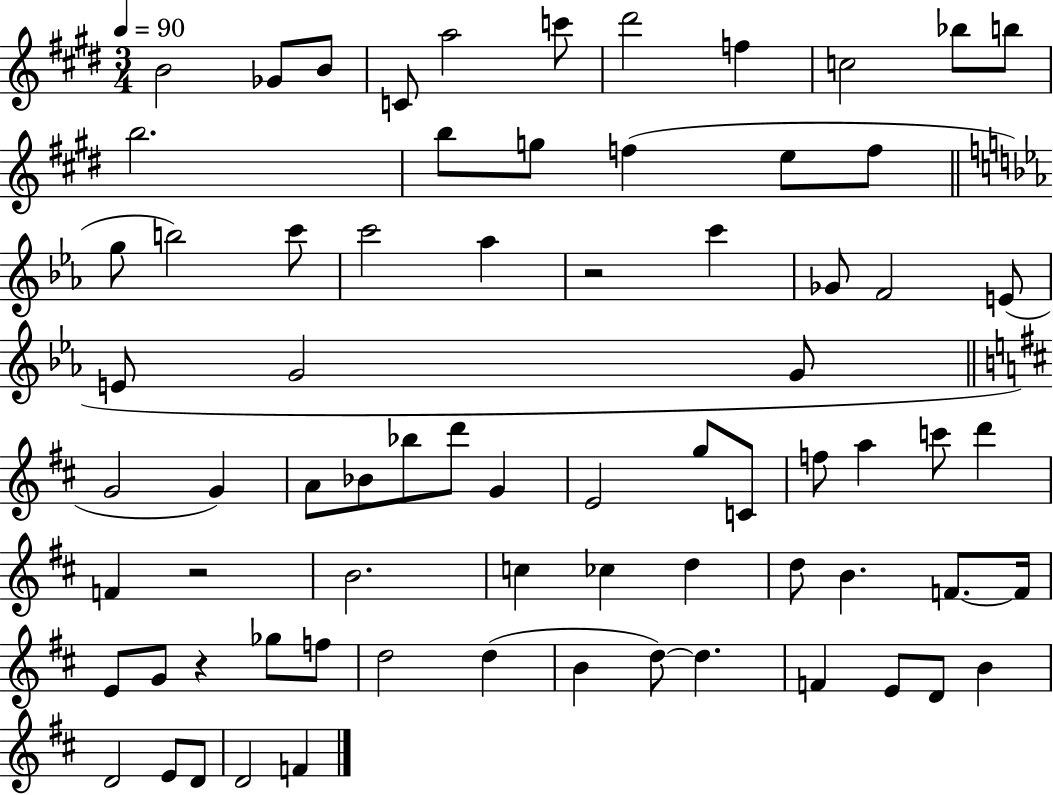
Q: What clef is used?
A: treble